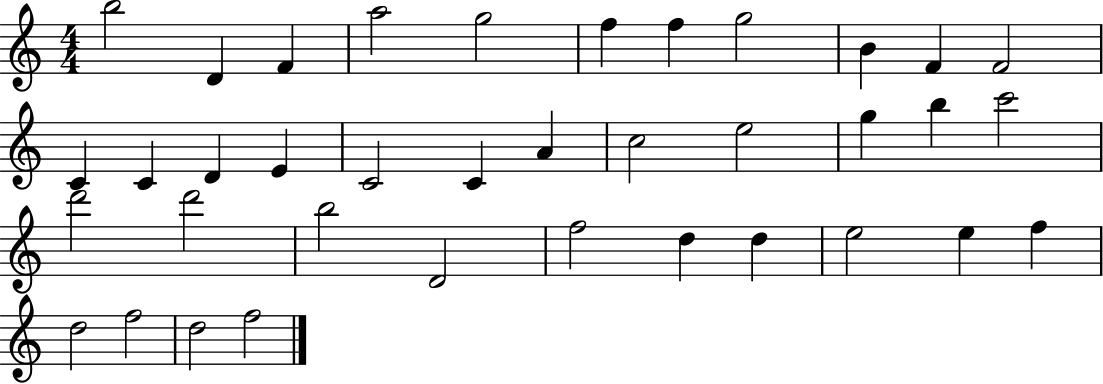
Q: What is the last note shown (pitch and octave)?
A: F5